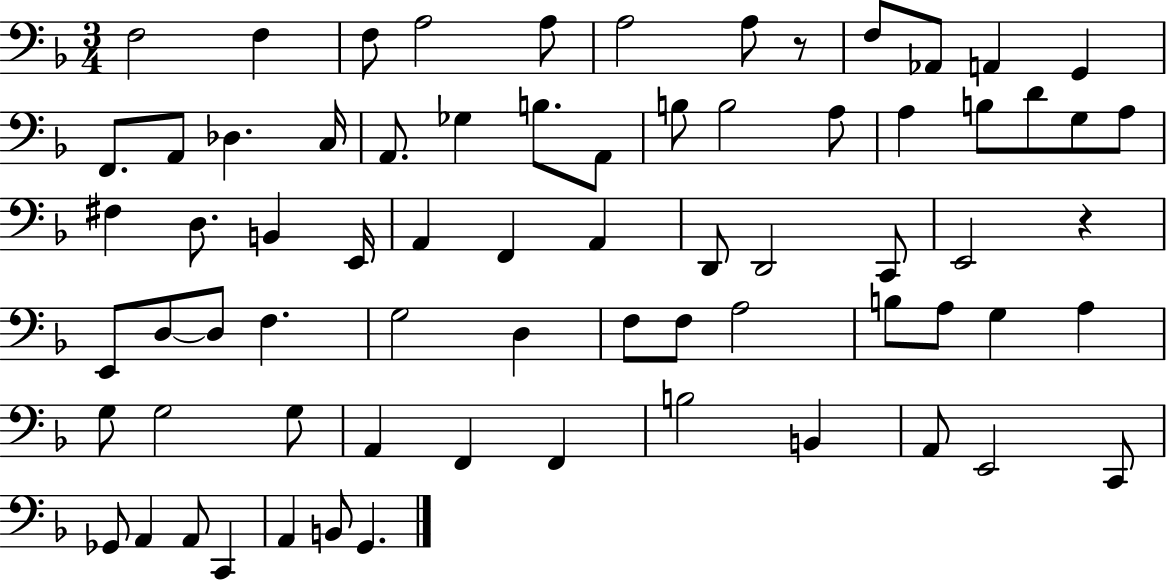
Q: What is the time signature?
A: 3/4